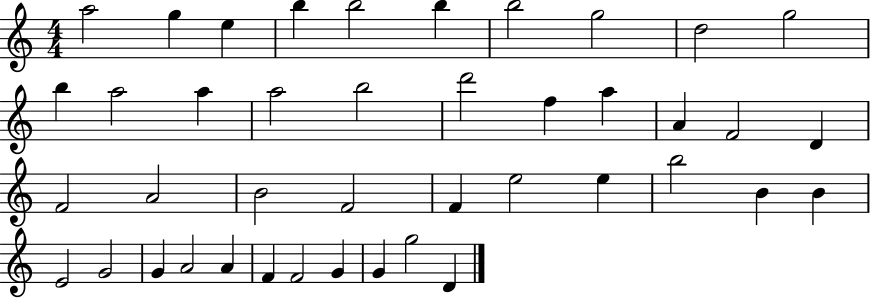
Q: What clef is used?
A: treble